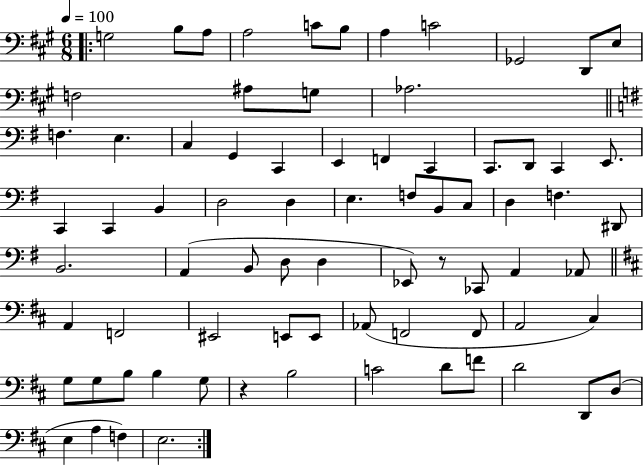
X:1
T:
M:6/8
L:1/8
Q:1/4=100
K:A clef=bass
|: =G,4 B, A, | A,4 =C B, | A,2 =C4 | _G,,4 D,, E, |
=F,4 ^A, =G, | _A,6 ||
K:Em clef=bass
=F,3 E,3 | C,2 G,,2 C,,2 | E,,2 =F,,2 C,,2 | C,,3/2 D,, C,,2 E,,3/2 |
C,,2 C,,2 B,,2 | D,4 D,2 | E,3 =F, B,, C, | D,2 =F,3 ^D,, |
B,,6 | (A,,2 B,, D, D,2 | _E,,) z _C,, A,,2 _A,, ||
K:Bm clef=bass
A,,2 =F,,4 | ^E,,4 =E,, =E,, | (_A,, =F,,4 =F,, | A,,4 C,2) |
G, G, B, B,2 G, | z2 B,4 | =C4 D =F | D4 D,, (D, |
E,2 A,2 =F,2) | E,6 :|